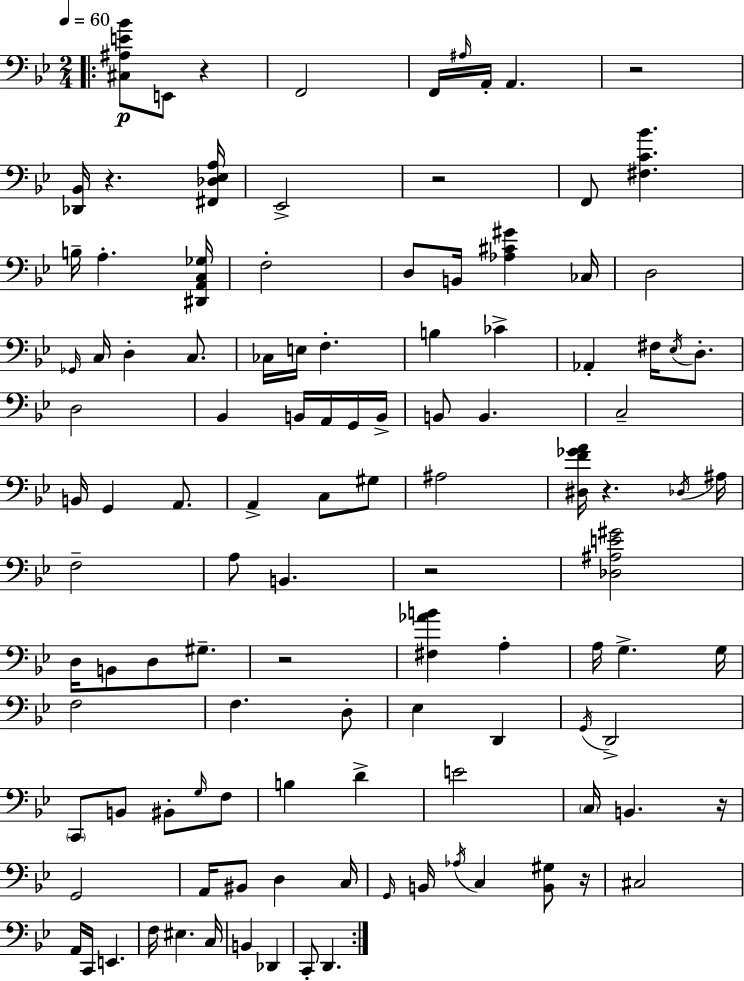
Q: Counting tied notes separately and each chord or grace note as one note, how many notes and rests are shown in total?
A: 113